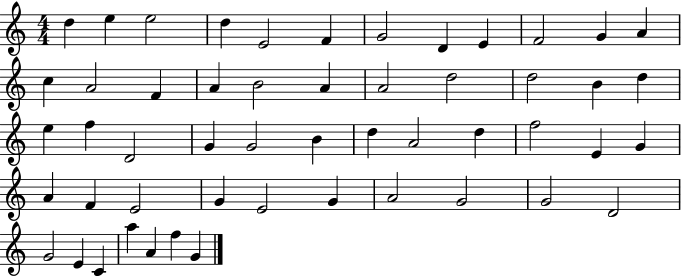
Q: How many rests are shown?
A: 0